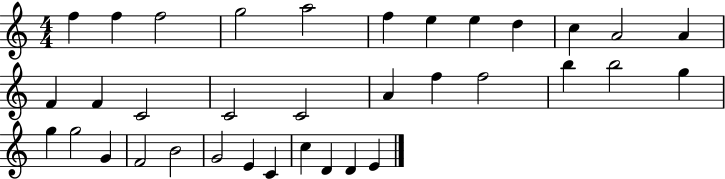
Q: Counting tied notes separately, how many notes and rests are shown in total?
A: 35